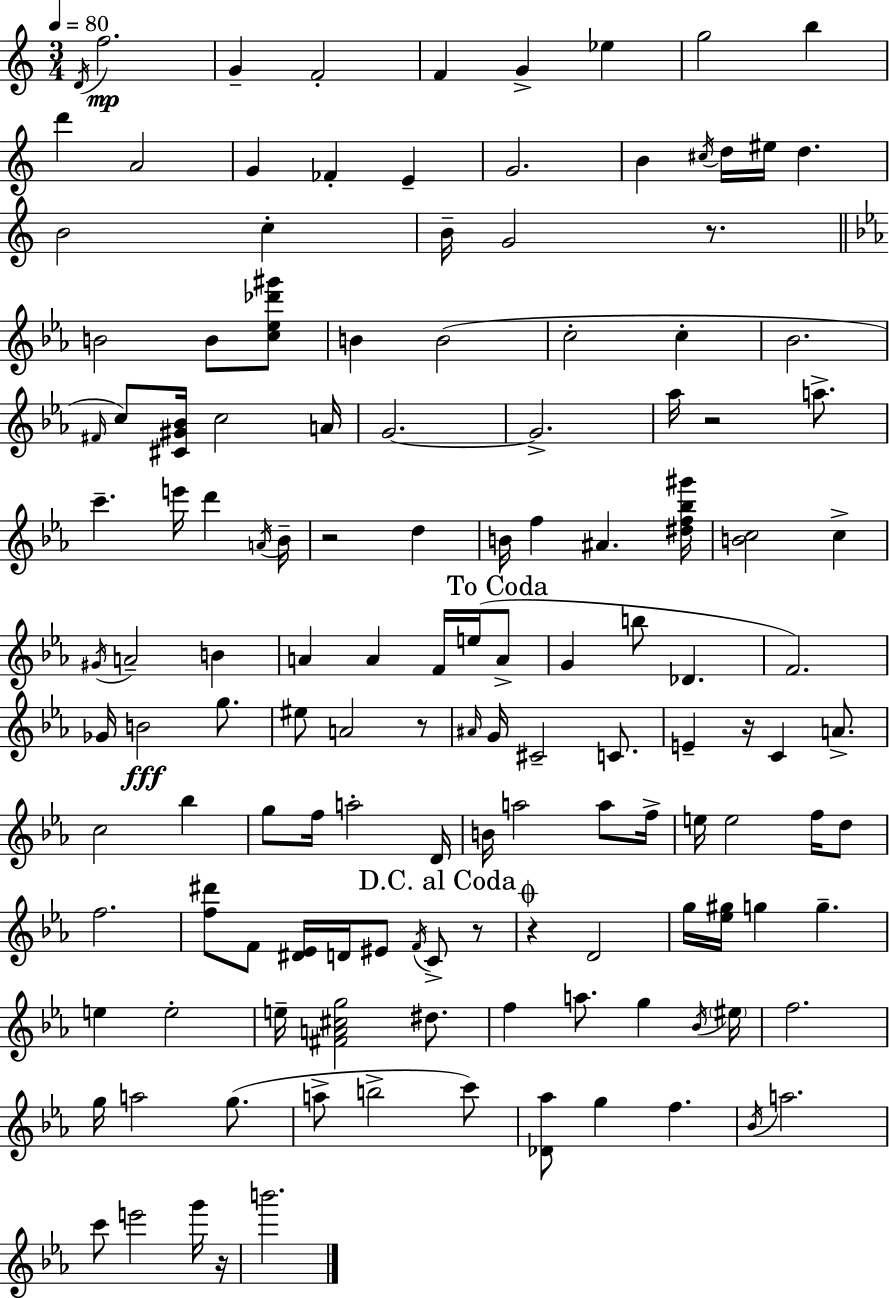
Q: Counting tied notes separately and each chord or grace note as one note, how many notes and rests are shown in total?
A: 138